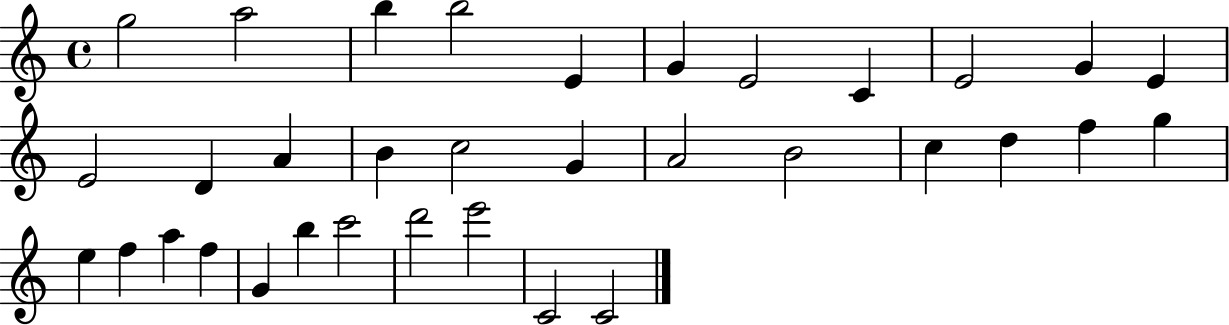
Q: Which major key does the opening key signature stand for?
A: C major